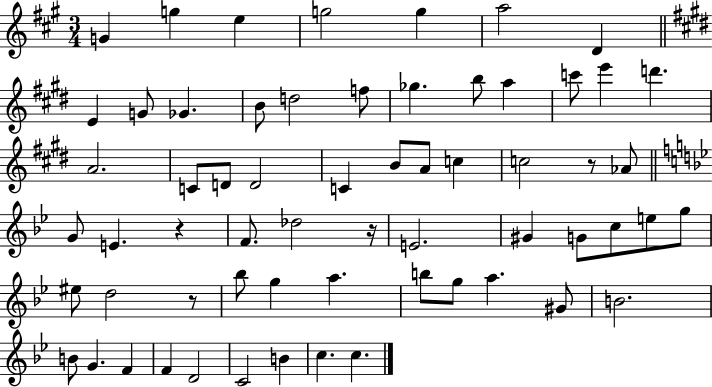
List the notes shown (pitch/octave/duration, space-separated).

G4/q G5/q E5/q G5/h G5/q A5/h D4/q E4/q G4/e Gb4/q. B4/e D5/h F5/e Gb5/q. B5/e A5/q C6/e E6/q D6/q. A4/h. C4/e D4/e D4/h C4/q B4/e A4/e C5/q C5/h R/e Ab4/e G4/e E4/q. R/q F4/e. Db5/h R/s E4/h. G#4/q G4/e C5/e E5/e G5/e E#5/e D5/h R/e Bb5/e G5/q A5/q. B5/e G5/e A5/q. G#4/e B4/h. B4/e G4/q. F4/q F4/q D4/h C4/h B4/q C5/q. C5/q.